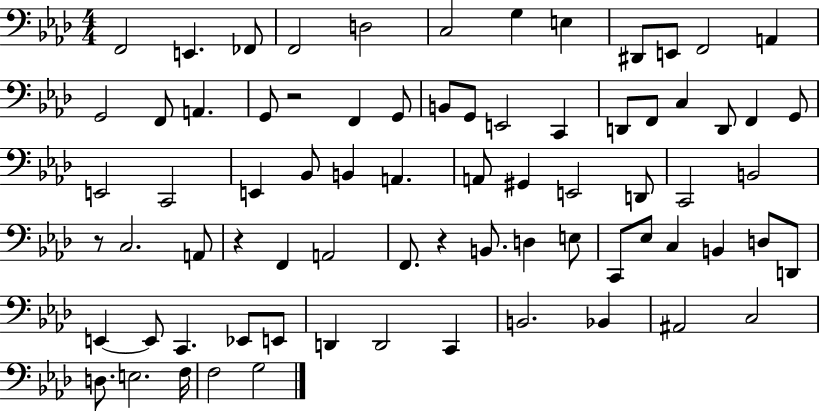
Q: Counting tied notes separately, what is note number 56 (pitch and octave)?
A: E2